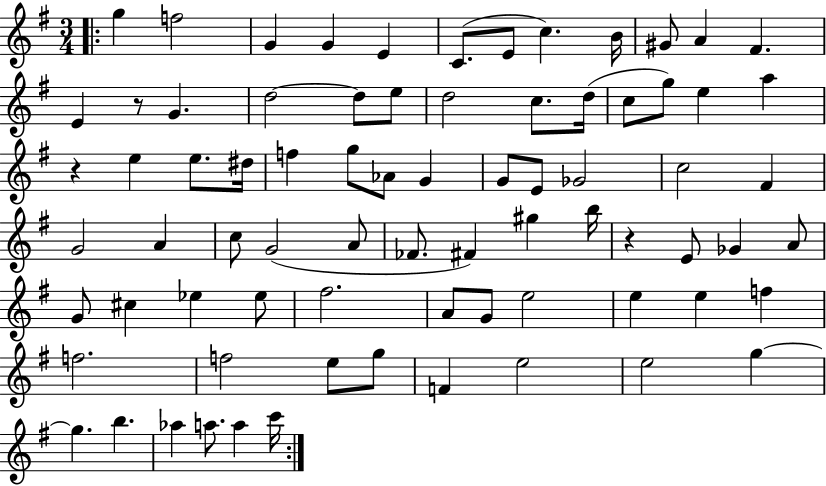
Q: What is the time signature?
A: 3/4